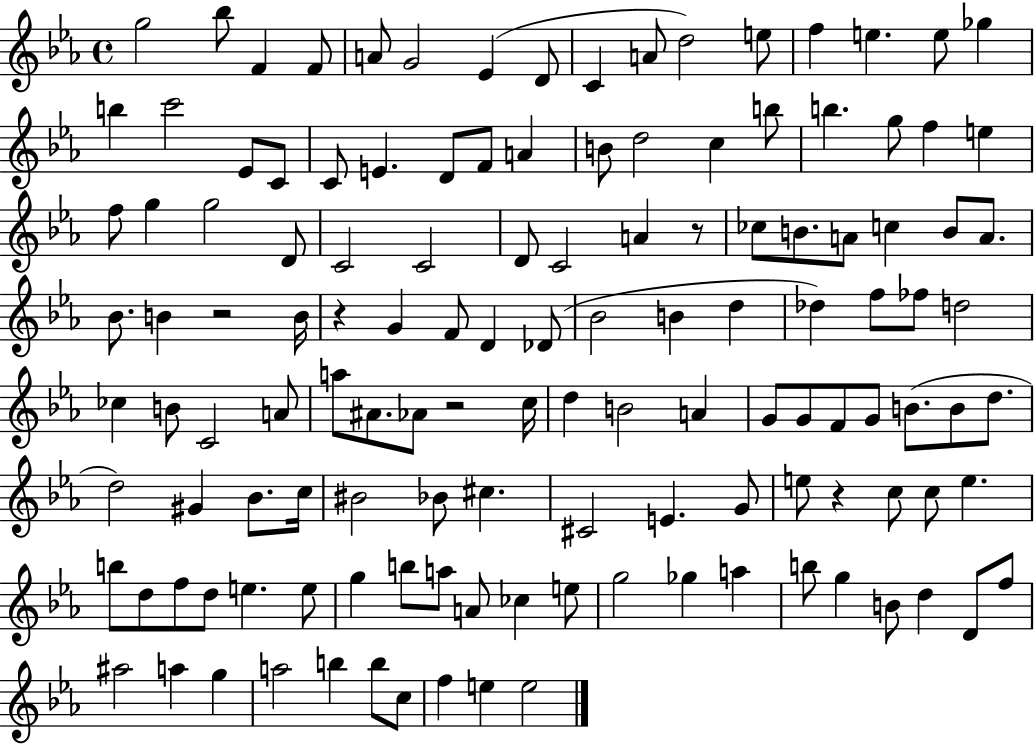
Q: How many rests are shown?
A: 5